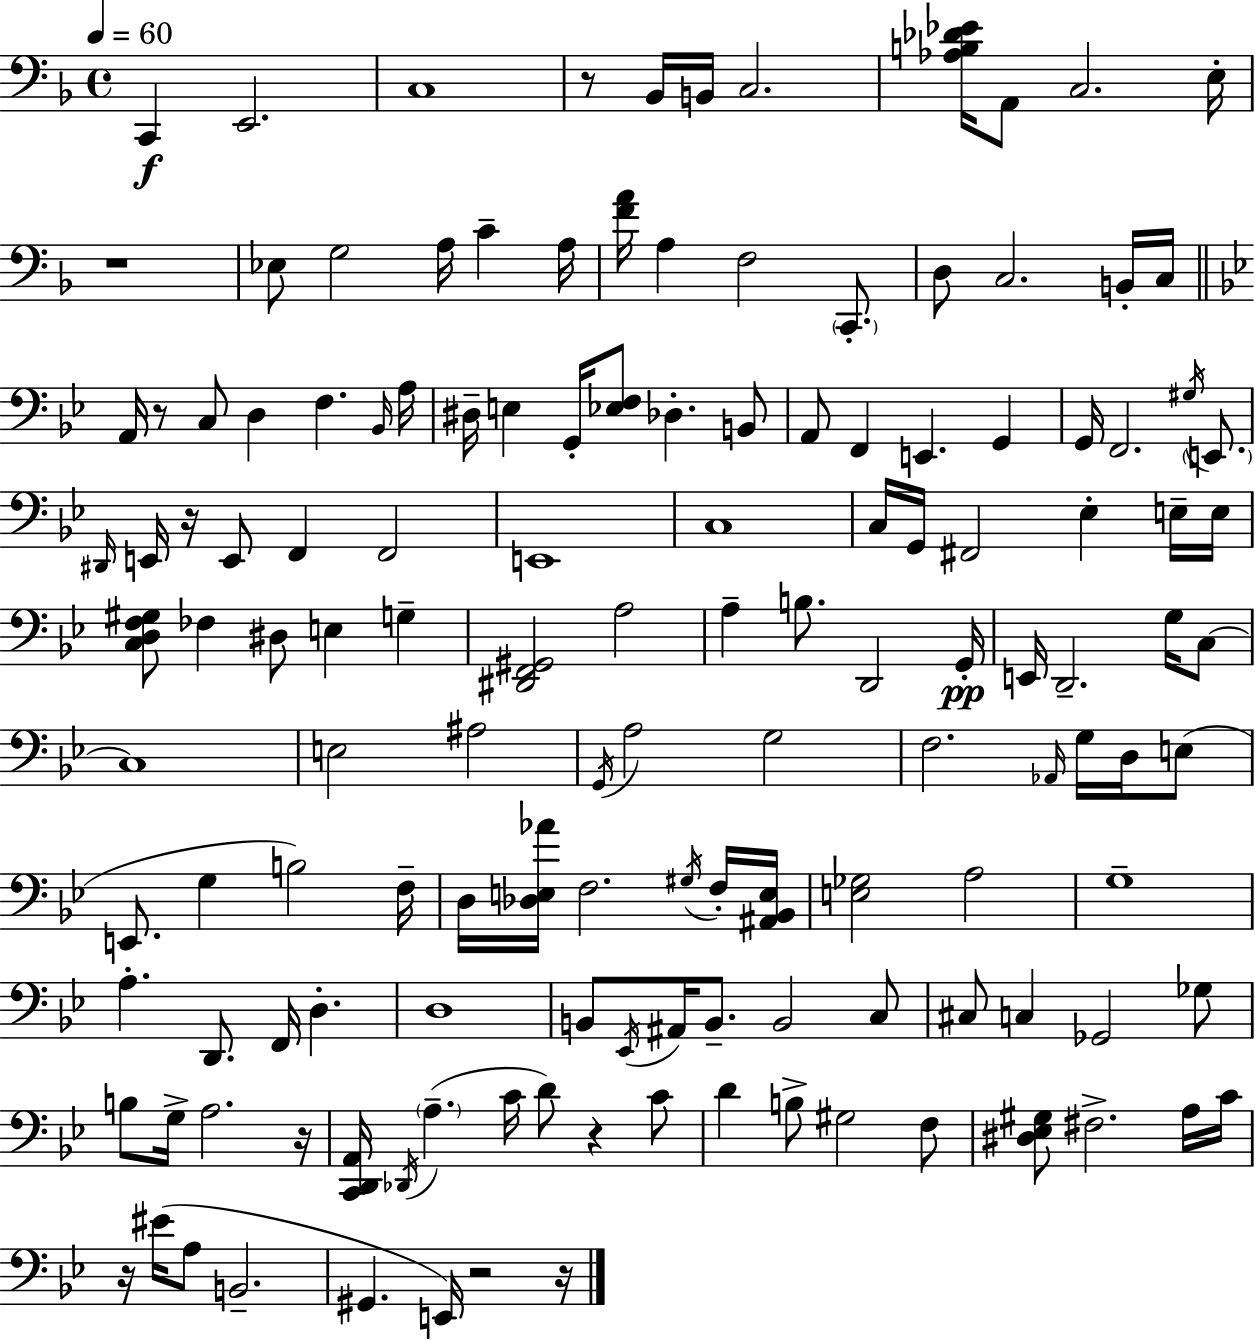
X:1
T:
M:C
L:1/8
Q:1/4=60
K:F clef=bass
!f!C,,2 E,,6 | C,8 | z B,,/2 =B,,/2 C,6 | [_A,=B,_D_E]/2 =A,, C,6 .=E,/2 |
z8 | _E, G,4 A,/2 !tenuto!C2 A,/2 | [FA]/2 A,2 F,4 .C,,3/2 | D, C,6 .=B,,/2 C,/2 ||
K:Bb clef=bass
A,,/2 z C, D,2 F,3 {B,,/2} A,/2 | !tenuto!^D,/2 =E,2 .G,,/2 [_E,F,] ._D,3 =B,, | A,, F,,2 =E,,3 G,,2 | G,,/2 F,,6 {/^G,/2} =E,,3/2 |
{^D,,/2} =E,,/2 z/2 =E,, F,,2 F,,4 | =E,,8 | C,8 | C,/2 G,,/2 ^F,,4 .E,2 !tenuto!=E,/2 =E,/2 |
[C,D,F,^G,] _F,2 ^D, =E,2 !tenuto!=G,2 | [^D,,F,,^G,,]4 A,4 | !tenuto!A,2 =B,3/2 D,,4 !pp!.G,,/2 | =E,,/2 !tenuto!D,,6 G,/2 C,- |
C,8 | =E,4 ^A,4 | {/G,,/2} A,4 G,4 | F,6 {_A,,/2} G,/2 D,/2 (=E, |
=E,,3/2 G,2 =B,4) !tenuto!F,/2 | D,/2 [_D,=E,_A]/2 F,6 {/^G,/2} .F,/2 [^A,,B,,=E,]/2 | [=E,_G,]4 A,4 | !tenuto!G,8 |
.A,3 D,,3/2 F,,/2 .D,3 | D,8 | =B,, {/E,,/2} ^A,,/2 !tenuto!=B,,3/2 =B,,4 C, | ^C, =C,2 _G,,4 _G, |
=B, !accent!G,/2 A,6 z/2 | [C,,D,,A,,]/2 {/_D,,/2} (!tenuto!A,3 C/2 =D) z2 C | D2 !accent!=B, ^G,4 F, | [^D,E,^G,] !accent!^F,6 A,/2 C/2 |
z/2 (^E/2 A, !tenuto!=B,,6 | ^G,,3 =E,,/2) z4 z/2 |]